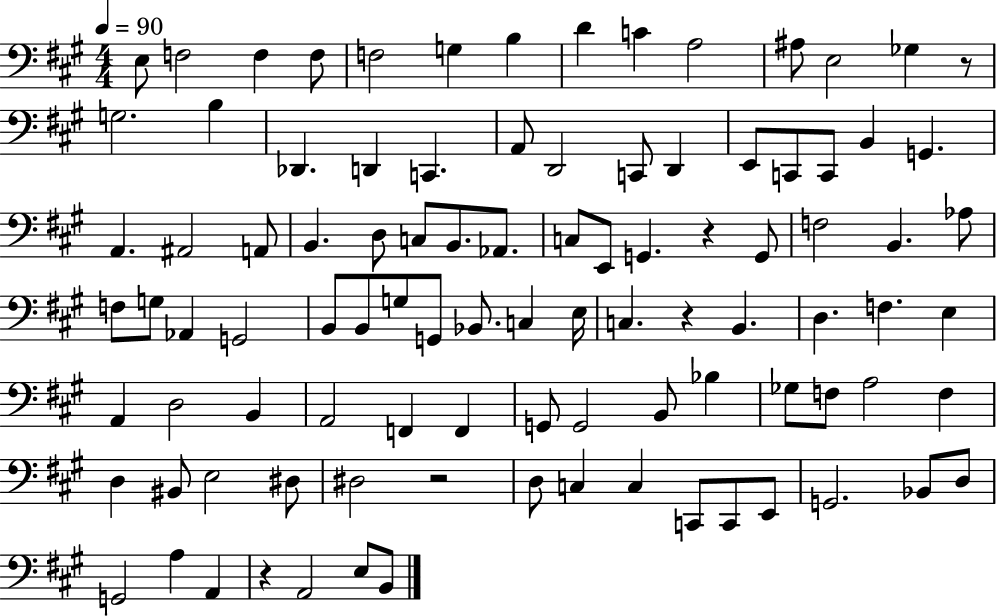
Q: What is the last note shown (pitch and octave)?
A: B2